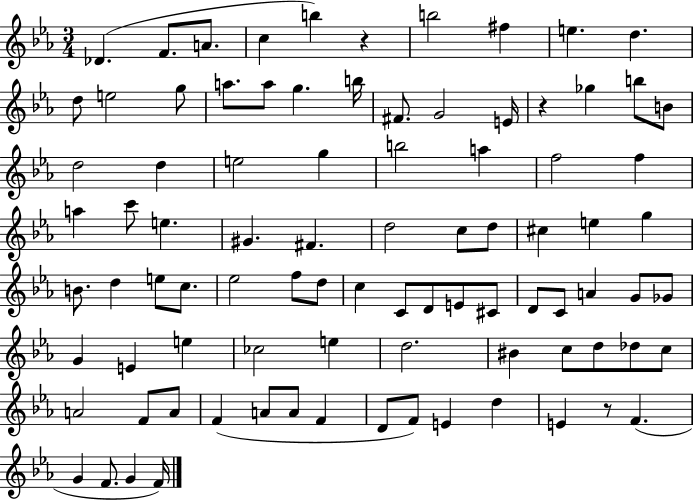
X:1
T:
M:3/4
L:1/8
K:Eb
(_D3 F3/2 =A3/2 | c2 =b2) z2 | =b4 ^f2 | =e3 d3 |
d =e4 g | =a3/2 =a g3 =b/2 | ^F3/2 G4 =E/2 | z2 _g2 =b =B |
d4 d2 | =e4 g2 | =b4 =a2 | f4 f2 |
=a2 c' =e3 | ^G3 ^F3 | d4 c d | ^c2 =e2 g2 |
=B3/2 d2 =e c3/2 | e4 f d | c2 C D =E ^C | D C =A2 G _G |
G2 =E2 =e2 | _c4 =e2 | d6 | ^B2 c d _d c |
=A4 F =A | (F2 =A =A F2 | D F) =E2 d2 | =E2 z (F3 |
G2 F3/2 G2 F/2) |]